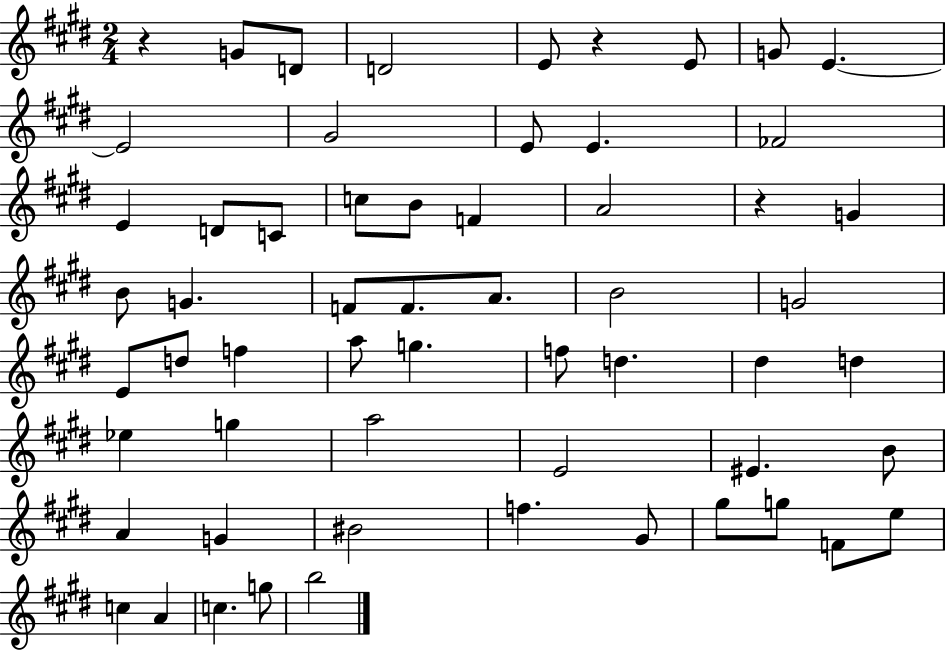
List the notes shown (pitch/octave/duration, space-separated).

R/q G4/e D4/e D4/h E4/e R/q E4/e G4/e E4/q. E4/h G#4/h E4/e E4/q. Fb4/h E4/q D4/e C4/e C5/e B4/e F4/q A4/h R/q G4/q B4/e G4/q. F4/e F4/e. A4/e. B4/h G4/h E4/e D5/e F5/q A5/e G5/q. F5/e D5/q. D#5/q D5/q Eb5/q G5/q A5/h E4/h E#4/q. B4/e A4/q G4/q B#4/h F5/q. G#4/e G#5/e G5/e F4/e E5/e C5/q A4/q C5/q. G5/e B5/h